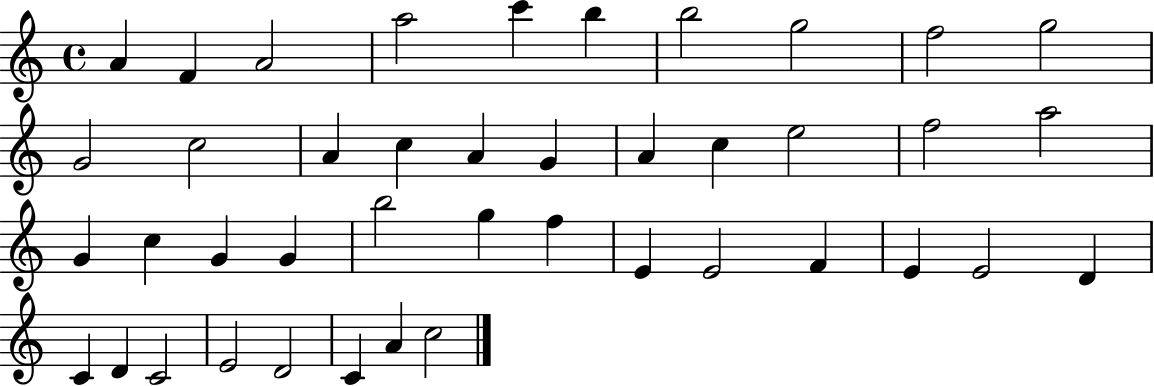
{
  \clef treble
  \time 4/4
  \defaultTimeSignature
  \key c \major
  a'4 f'4 a'2 | a''2 c'''4 b''4 | b''2 g''2 | f''2 g''2 | \break g'2 c''2 | a'4 c''4 a'4 g'4 | a'4 c''4 e''2 | f''2 a''2 | \break g'4 c''4 g'4 g'4 | b''2 g''4 f''4 | e'4 e'2 f'4 | e'4 e'2 d'4 | \break c'4 d'4 c'2 | e'2 d'2 | c'4 a'4 c''2 | \bar "|."
}